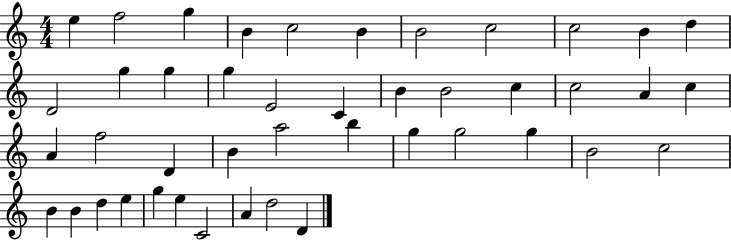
E5/q F5/h G5/q B4/q C5/h B4/q B4/h C5/h C5/h B4/q D5/q D4/h G5/q G5/q G5/q E4/h C4/q B4/q B4/h C5/q C5/h A4/q C5/q A4/q F5/h D4/q B4/q A5/h B5/q G5/q G5/h G5/q B4/h C5/h B4/q B4/q D5/q E5/q G5/q E5/q C4/h A4/q D5/h D4/q